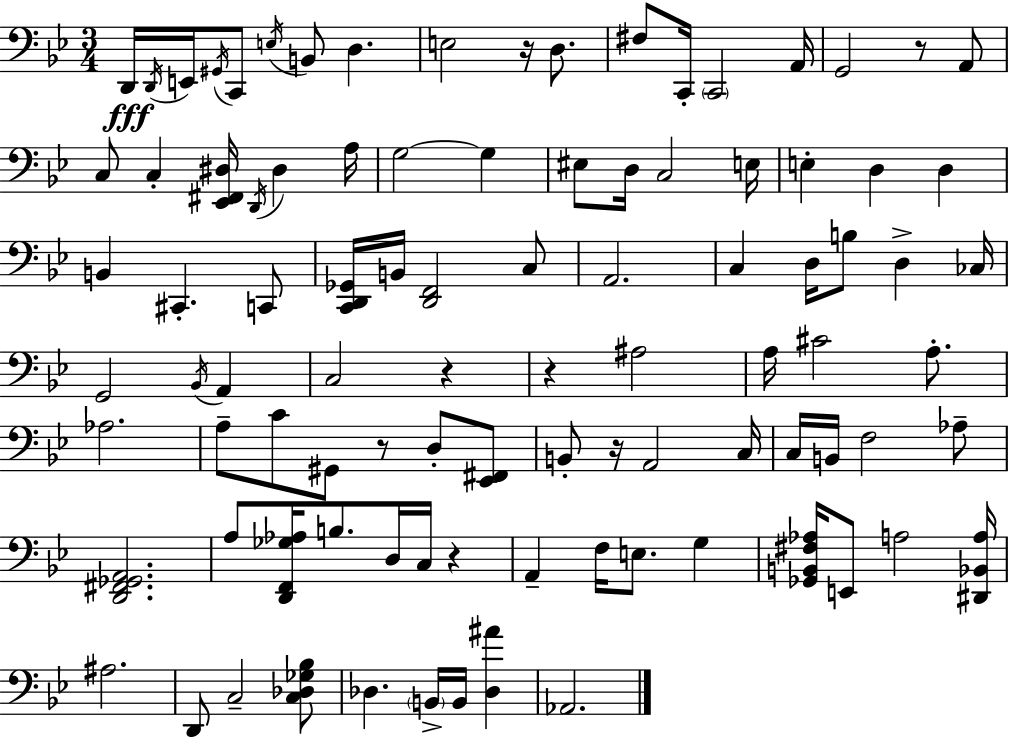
D2/s {D2/s} E2/s {G#2/s} C2/e {E3/s} B2/e D3/q. E3/h R/s D3/e. F#3/e C2/s C2/h A2/s G2/h R/e A2/e C3/e C3/q [Eb2,F#2,D#3]/s {D2/s} D#3/q A3/s G3/h G3/q E#3/e D3/s C3/h E3/s E3/q D3/q D3/q B2/q C#2/q. C2/e [C2,D2,Gb2]/s B2/s [D2,F2]/h C3/e A2/h. C3/q D3/s B3/e D3/q Cb3/s G2/h {Bb2/s} A2/q C3/h R/q R/q A#3/h A3/s C#4/h A3/e. Ab3/h. A3/e C4/e G#2/e R/e D3/e [Eb2,F#2]/e B2/e R/s A2/h C3/s C3/s B2/s F3/h Ab3/e [D2,F#2,Gb2,A2]/h. A3/e [D2,F2,Gb3,Ab3]/s B3/e. D3/s C3/s R/q A2/q F3/s E3/e. G3/q [Gb2,B2,F#3,Ab3]/s E2/e A3/h [D#2,Bb2,A3]/s A#3/h. D2/e C3/h [C3,Db3,Gb3,Bb3]/e Db3/q. B2/s B2/s [Db3,A#4]/q Ab2/h.